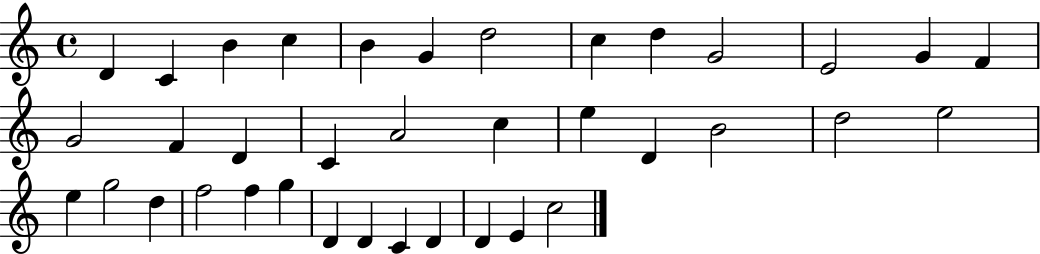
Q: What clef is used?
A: treble